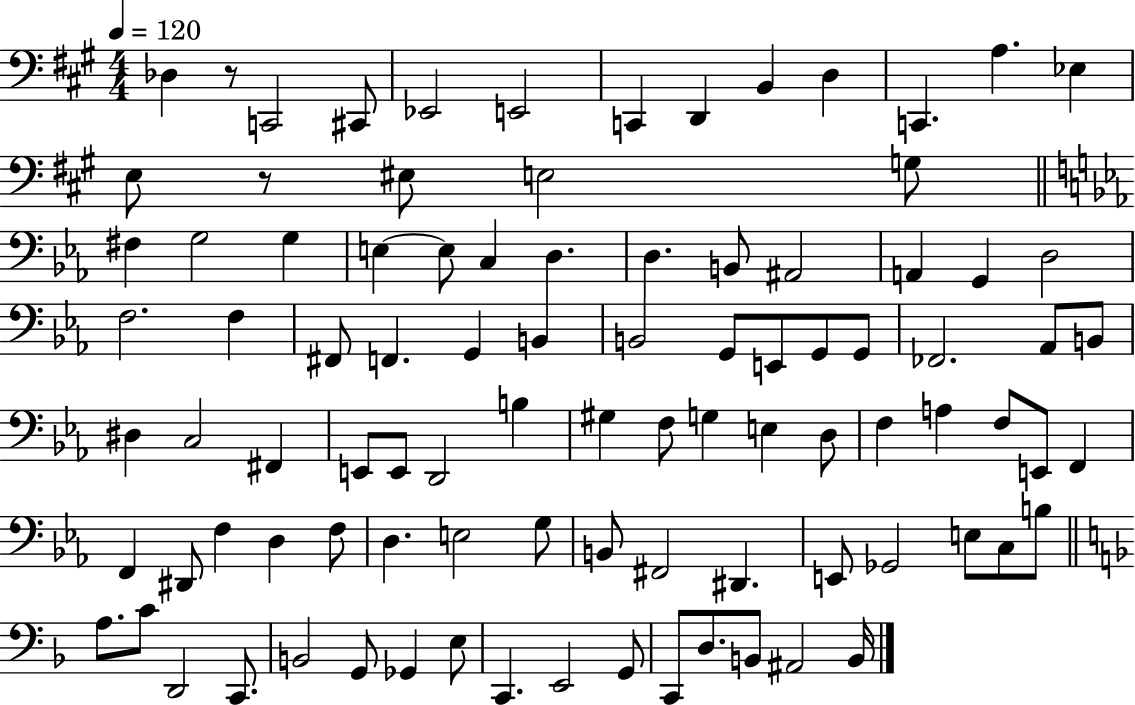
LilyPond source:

{
  \clef bass
  \numericTimeSignature
  \time 4/4
  \key a \major
  \tempo 4 = 120
  des4 r8 c,2 cis,8 | ees,2 e,2 | c,4 d,4 b,4 d4 | c,4. a4. ees4 | \break e8 r8 eis8 e2 g8 | \bar "||" \break \key ees \major fis4 g2 g4 | e4~ e8 c4 d4. | d4. b,8 ais,2 | a,4 g,4 d2 | \break f2. f4 | fis,8 f,4. g,4 b,4 | b,2 g,8 e,8 g,8 g,8 | fes,2. aes,8 b,8 | \break dis4 c2 fis,4 | e,8 e,8 d,2 b4 | gis4 f8 g4 e4 d8 | f4 a4 f8 e,8 f,4 | \break f,4 dis,8 f4 d4 f8 | d4. e2 g8 | b,8 fis,2 dis,4. | e,8 ges,2 e8 c8 b8 | \break \bar "||" \break \key f \major a8. c'8 d,2 c,8. | b,2 g,8 ges,4 e8 | c,4. e,2 g,8 | c,8 d8. b,8 ais,2 b,16 | \break \bar "|."
}